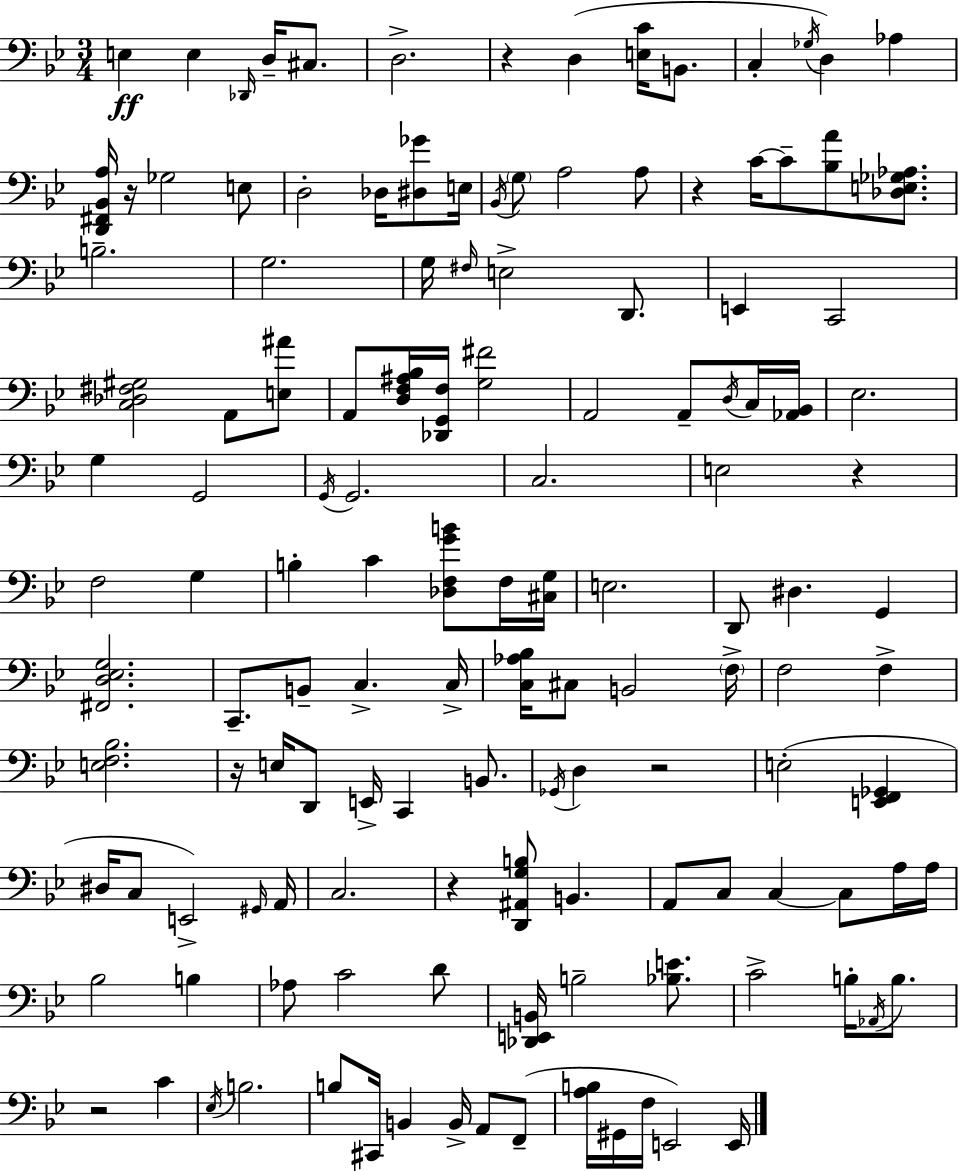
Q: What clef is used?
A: bass